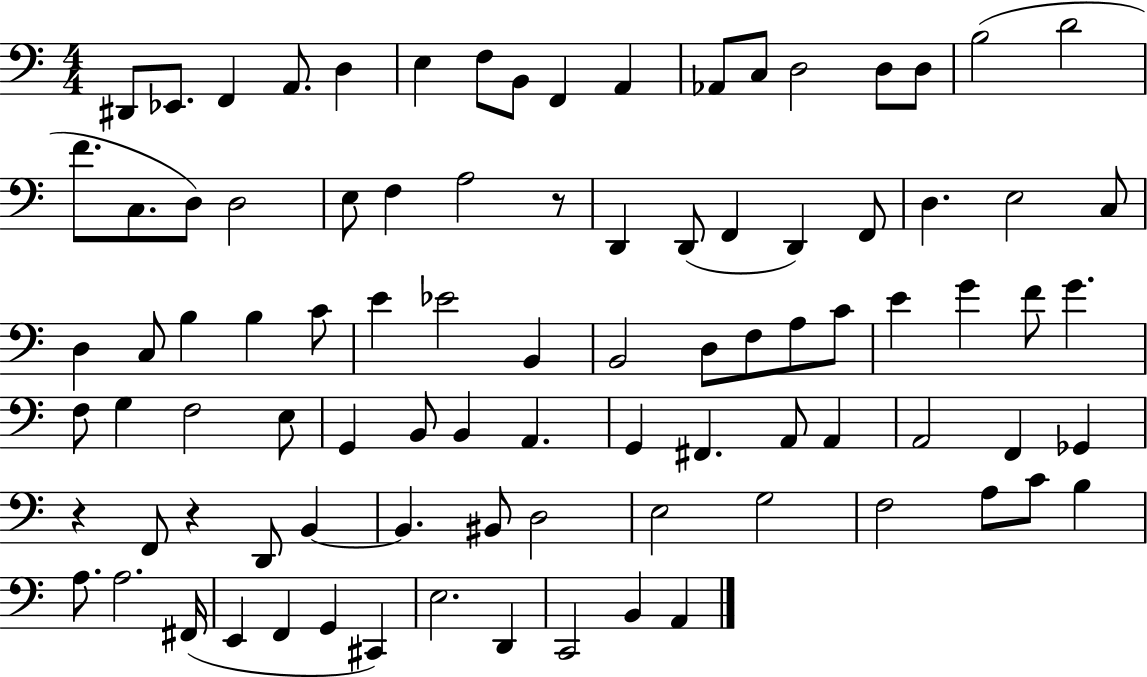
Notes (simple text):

D#2/e Eb2/e. F2/q A2/e. D3/q E3/q F3/e B2/e F2/q A2/q Ab2/e C3/e D3/h D3/e D3/e B3/h D4/h F4/e. C3/e. D3/e D3/h E3/e F3/q A3/h R/e D2/q D2/e F2/q D2/q F2/e D3/q. E3/h C3/e D3/q C3/e B3/q B3/q C4/e E4/q Eb4/h B2/q B2/h D3/e F3/e A3/e C4/e E4/q G4/q F4/e G4/q. F3/e G3/q F3/h E3/e G2/q B2/e B2/q A2/q. G2/q F#2/q. A2/e A2/q A2/h F2/q Gb2/q R/q F2/e R/q D2/e B2/q B2/q. B#2/e D3/h E3/h G3/h F3/h A3/e C4/e B3/q A3/e. A3/h. F#2/s E2/q F2/q G2/q C#2/q E3/h. D2/q C2/h B2/q A2/q